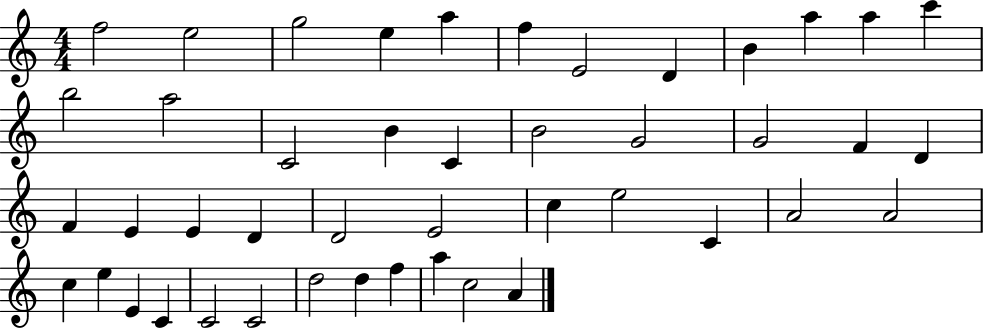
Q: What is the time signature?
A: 4/4